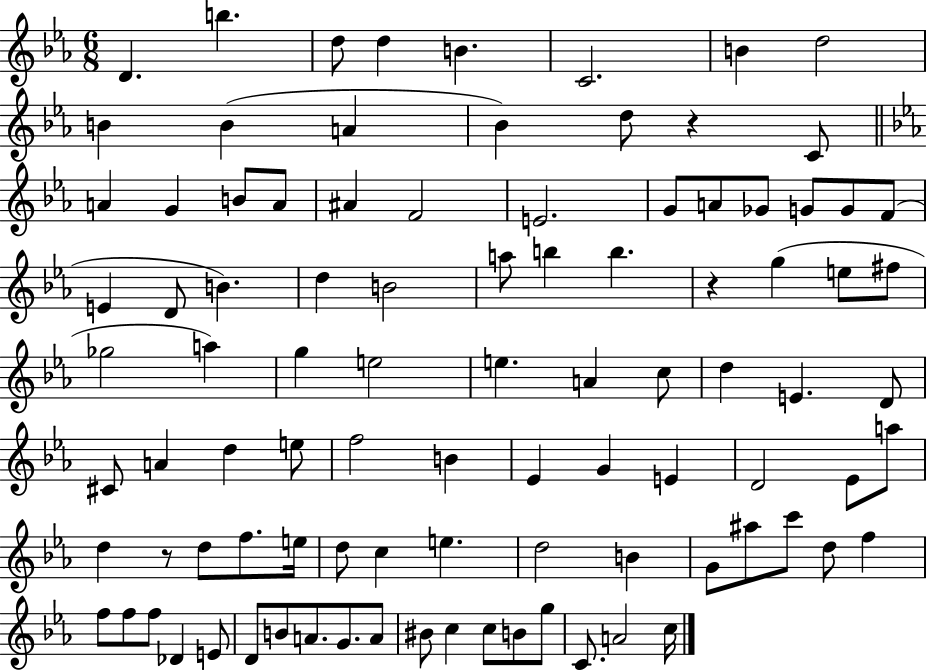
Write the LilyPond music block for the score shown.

{
  \clef treble
  \numericTimeSignature
  \time 6/8
  \key ees \major
  d'4. b''4. | d''8 d''4 b'4. | c'2. | b'4 d''2 | \break b'4 b'4( a'4 | bes'4) d''8 r4 c'8 | \bar "||" \break \key c \minor a'4 g'4 b'8 a'8 | ais'4 f'2 | e'2. | g'8 a'8 ges'8 g'8 g'8 f'8( | \break e'4 d'8 b'4.) | d''4 b'2 | a''8 b''4 b''4. | r4 g''4( e''8 fis''8 | \break ges''2 a''4) | g''4 e''2 | e''4. a'4 c''8 | d''4 e'4. d'8 | \break cis'8 a'4 d''4 e''8 | f''2 b'4 | ees'4 g'4 e'4 | d'2 ees'8 a''8 | \break d''4 r8 d''8 f''8. e''16 | d''8 c''4 e''4. | d''2 b'4 | g'8 ais''8 c'''8 d''8 f''4 | \break f''8 f''8 f''8 des'4 e'8 | d'8 b'8 a'8. g'8. a'8 | bis'8 c''4 c''8 b'8 g''8 | c'8. a'2 c''16 | \break \bar "|."
}